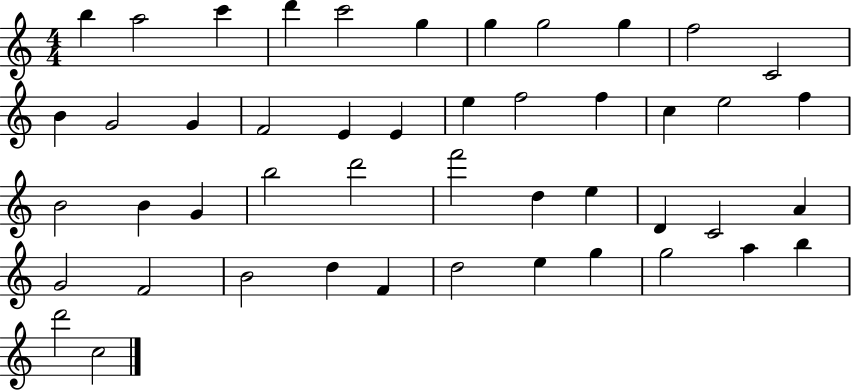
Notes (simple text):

B5/q A5/h C6/q D6/q C6/h G5/q G5/q G5/h G5/q F5/h C4/h B4/q G4/h G4/q F4/h E4/q E4/q E5/q F5/h F5/q C5/q E5/h F5/q B4/h B4/q G4/q B5/h D6/h F6/h D5/q E5/q D4/q C4/h A4/q G4/h F4/h B4/h D5/q F4/q D5/h E5/q G5/q G5/h A5/q B5/q D6/h C5/h